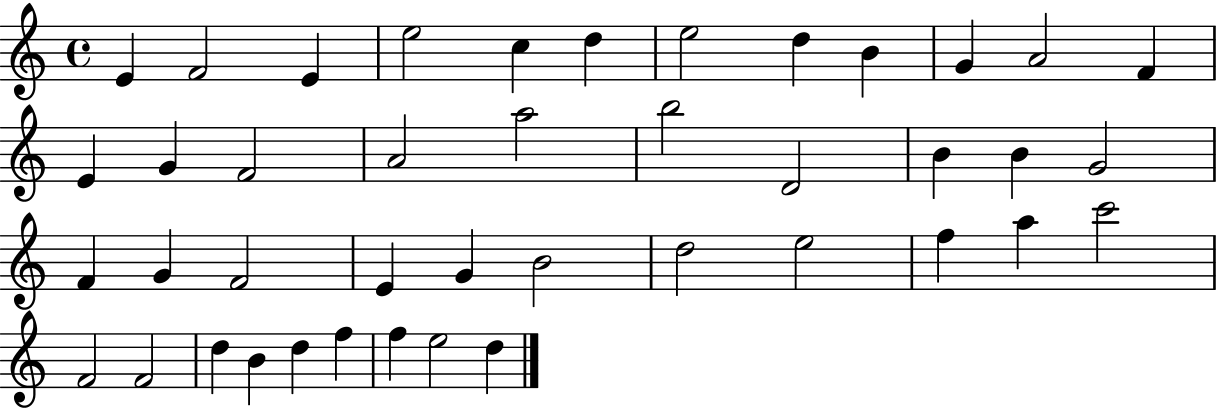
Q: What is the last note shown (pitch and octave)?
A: D5